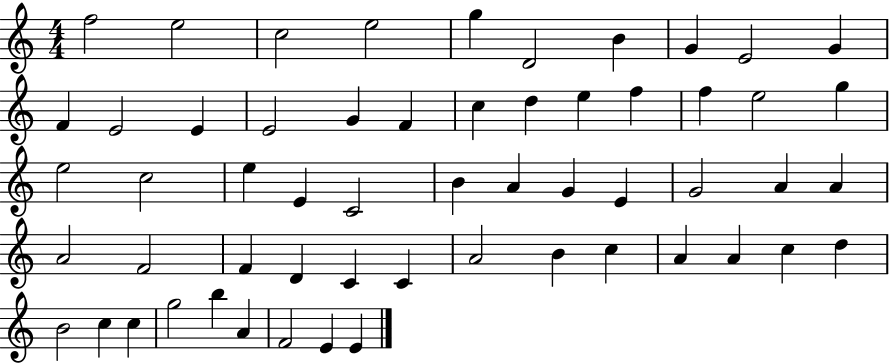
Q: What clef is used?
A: treble